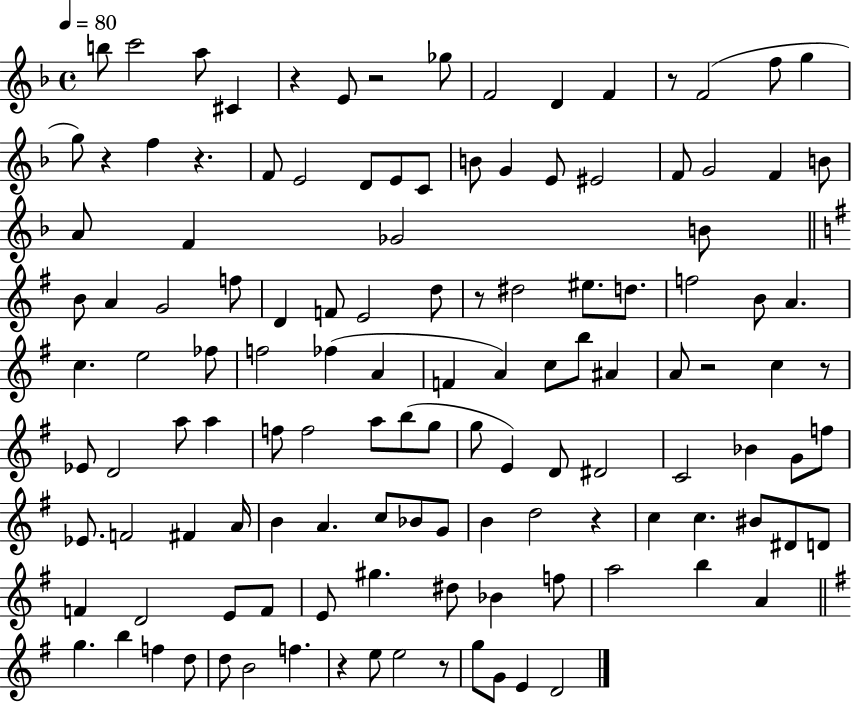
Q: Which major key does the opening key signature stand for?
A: F major